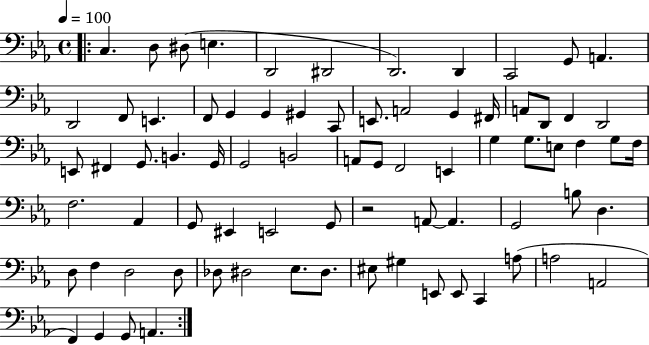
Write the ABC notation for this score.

X:1
T:
M:C
L:1/8
Q:1/4=100
K:Eb clef=bass
|: C,3 D, (^D, =E,3 | D,,4 ^D,,4 | D,,6) D,,2 | C,,4 G,, =A,,3 |
D,,4 F,, =E,,3 | F,, G,,2 G,,2 ^G,,2 C,, | =E,,3/2 =A,,4 G,,2 ^F,,/2 | =A,, D,, F,,2 D,,4 |
=E,, ^F,,2 G,,3/2 =B,,3 G,,/2 | G,,4 =B,,4 | =A,, G,, F,,4 =E,,2 | G,2 G,3/2 =E, F,2 G, F,/2 |
F,6 A,,2 | G,, ^E,,2 =E,,4 G,, | z4 =A,,- =A,,3 | G,,4 =B, D,3 |
D, F,2 D,4 D, | _D, ^D,4 E,3/2 ^D,3/2 | ^E, ^G,2 =E,, =E,, C,,2 (=A, | =A,4 =A,,4 |
F,,2) G,,2 G,, =A,,3 :|